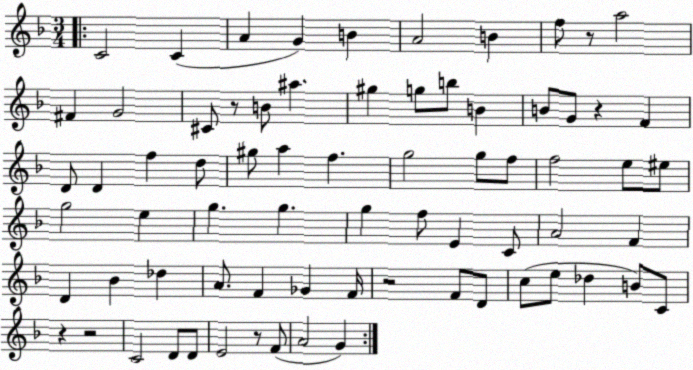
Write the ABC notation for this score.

X:1
T:
M:3/4
L:1/8
K:F
|: C4 (C2 | A2 G2) =B2 | A4 =B2 | f z a4 |
^F2 G4 | ^C z =B ^a3 | ^g2 =g =b =B2 | =B G z2 F2 |
D D2 f2 d | ^g a2 f3 | g4 g f | f4 e ^e |
g4 e2 | g3 g3 | g2 f E2 C | A4 F2 |
D2 B2 _d2 | A3/2 F2 _G2 F/2 | z4 F D | (c e _d2 =B) C |
z2 z4 | C4 D D | E4 z (F | A4 G2) :|